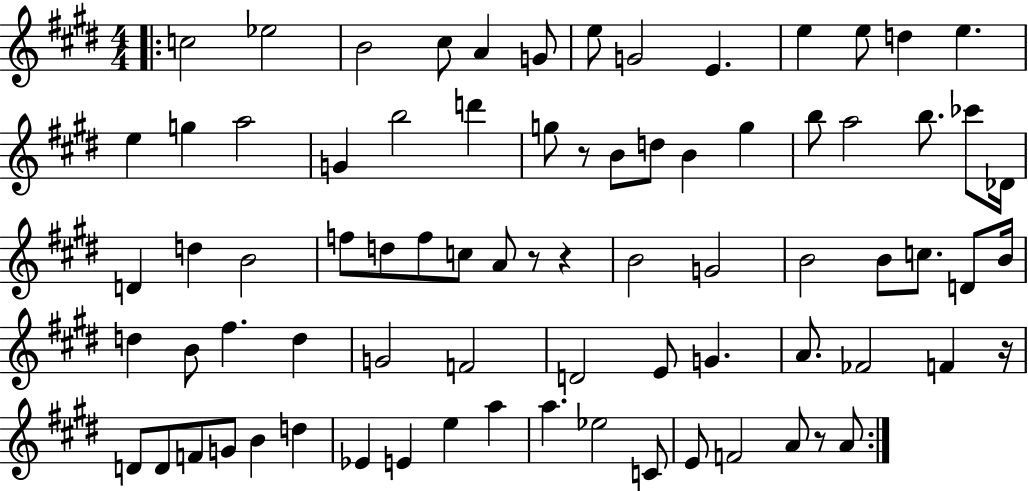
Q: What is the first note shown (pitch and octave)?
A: C5